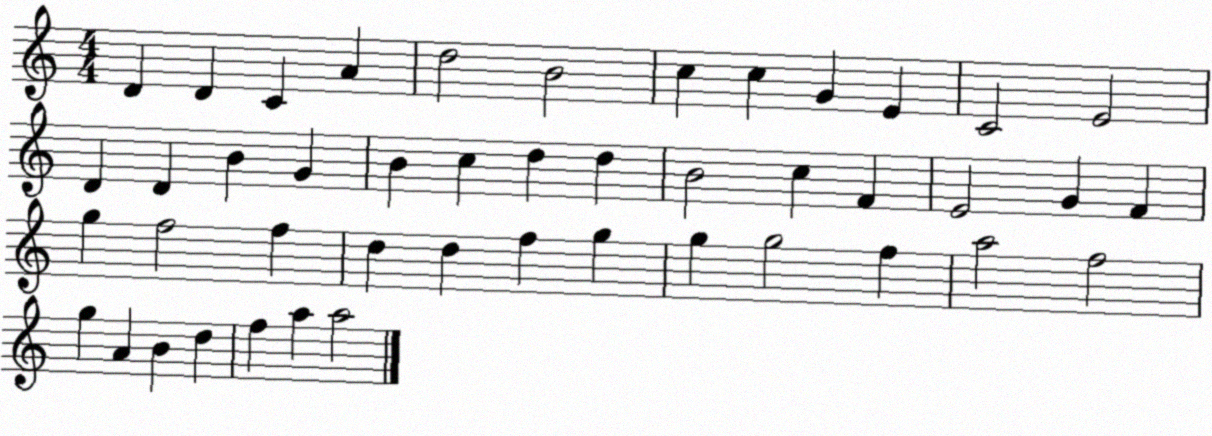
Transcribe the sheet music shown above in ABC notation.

X:1
T:
M:4/4
L:1/8
K:C
D2 D2 C2 A2 | d4 B4 | c2 c2 G2 E2 | C4 E4 |
D2 D2 B2 G2 | B2 c2 d2 d2 | B4 c2 F2 | E4 G2 F2 |
g2 f4 f2 | d2 d2 f2 g2 | g2 g4 f2 | a4 f4 |
g2 A2 B2 d2 | f2 a2 a4 |]